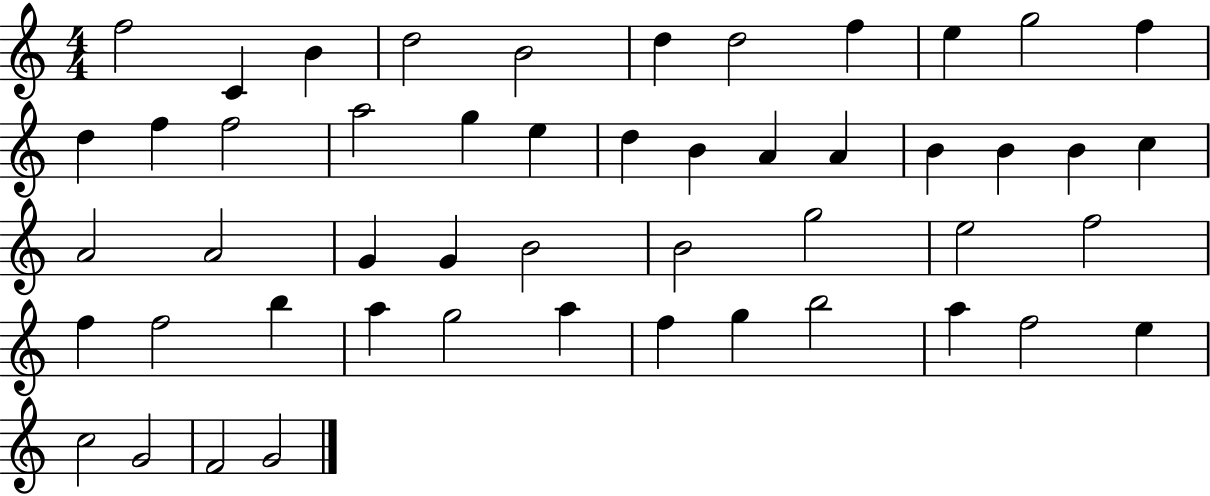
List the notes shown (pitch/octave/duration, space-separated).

F5/h C4/q B4/q D5/h B4/h D5/q D5/h F5/q E5/q G5/h F5/q D5/q F5/q F5/h A5/h G5/q E5/q D5/q B4/q A4/q A4/q B4/q B4/q B4/q C5/q A4/h A4/h G4/q G4/q B4/h B4/h G5/h E5/h F5/h F5/q F5/h B5/q A5/q G5/h A5/q F5/q G5/q B5/h A5/q F5/h E5/q C5/h G4/h F4/h G4/h